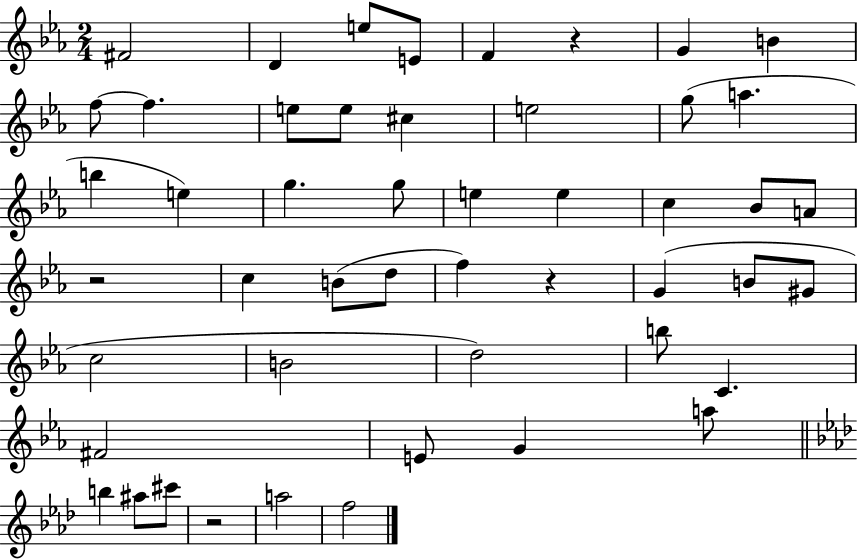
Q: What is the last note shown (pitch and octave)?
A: F5